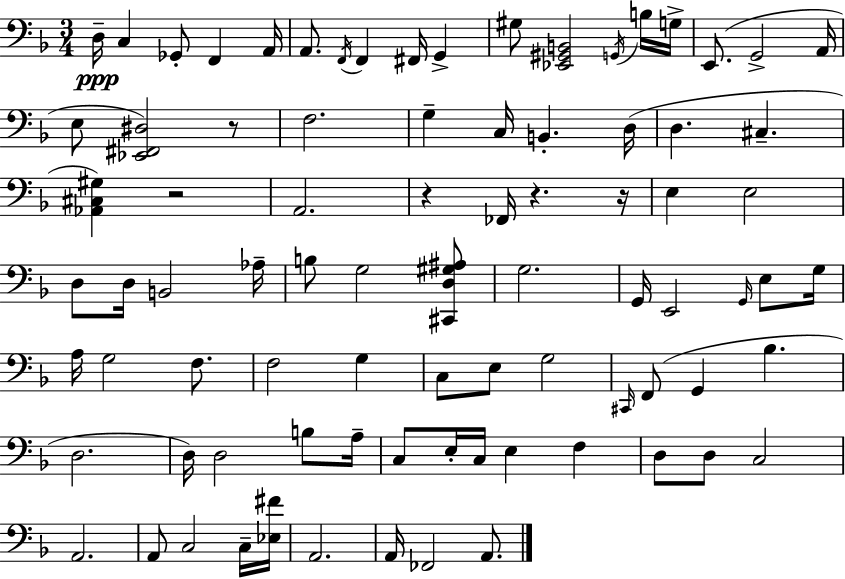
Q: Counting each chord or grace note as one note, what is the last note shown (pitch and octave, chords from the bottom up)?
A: A2